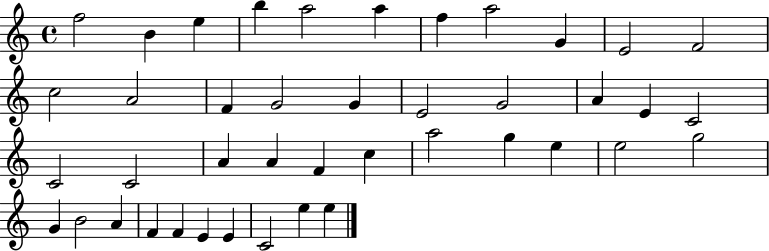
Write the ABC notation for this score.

X:1
T:
M:C
L:1/8
K:C
f4 B2 e2 | b2 a4 a2 | f2 a4 G2 | E4 F4 |
c4 A4 | F2 G4 G2 | E4 G4 | A2 E2 C4 |
C4 C4 | A2 A2 F2 c2 | a4 g2 e2 | e4 g4 |
G2 B4 A2 | F2 F2 E2 E2 | C4 e2 e2 |]